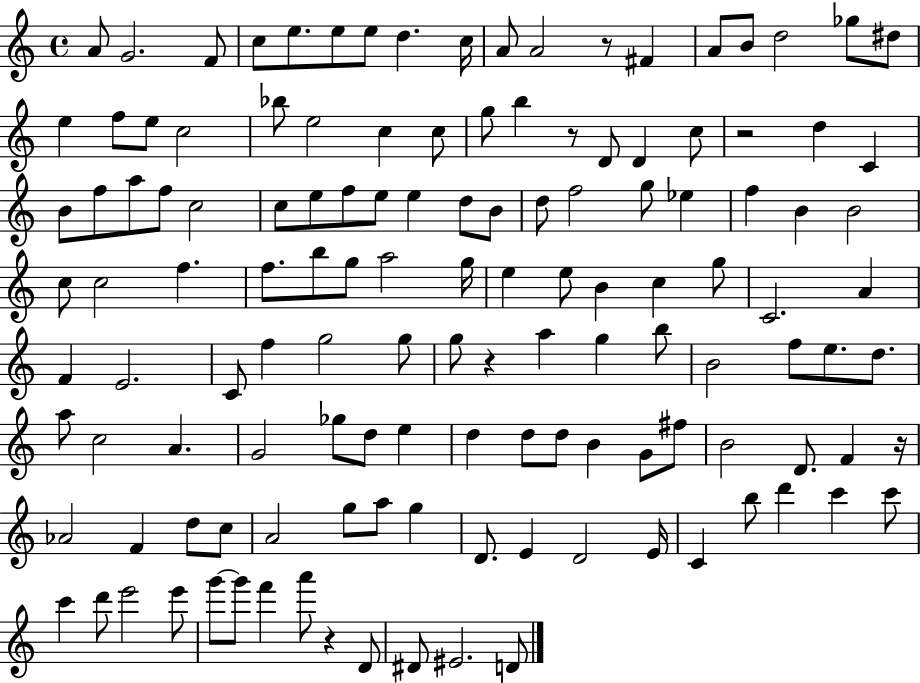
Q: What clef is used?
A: treble